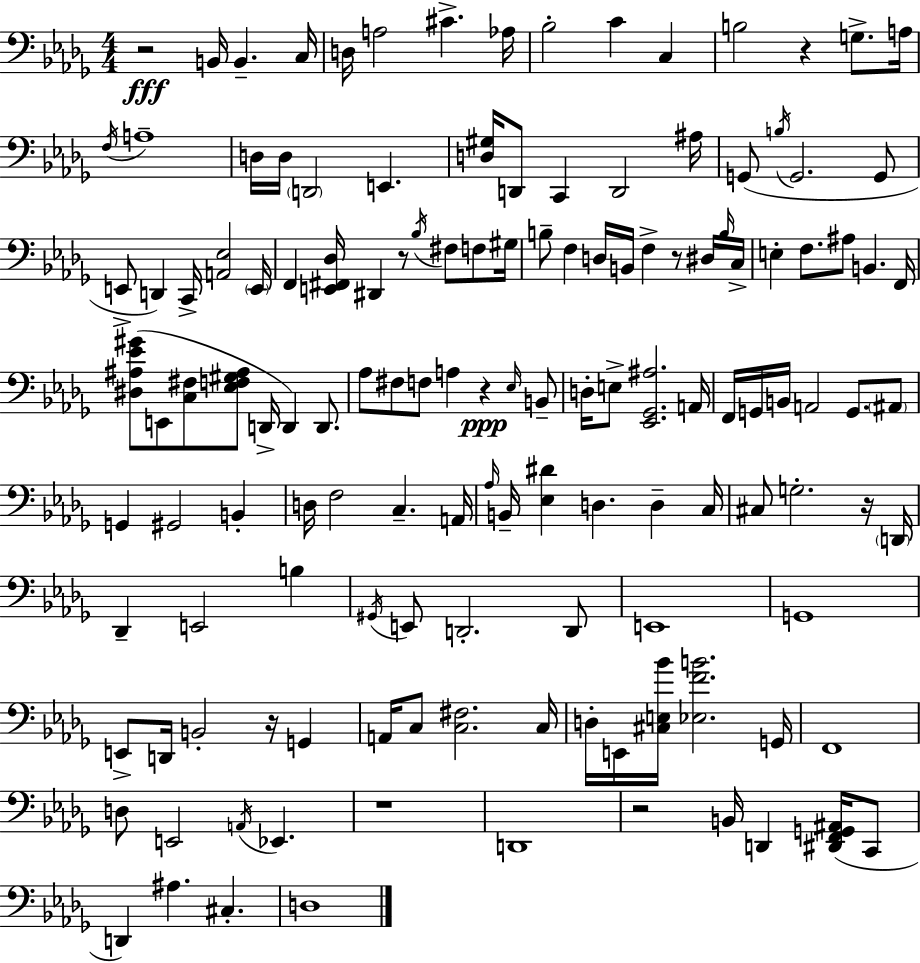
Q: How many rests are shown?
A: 9